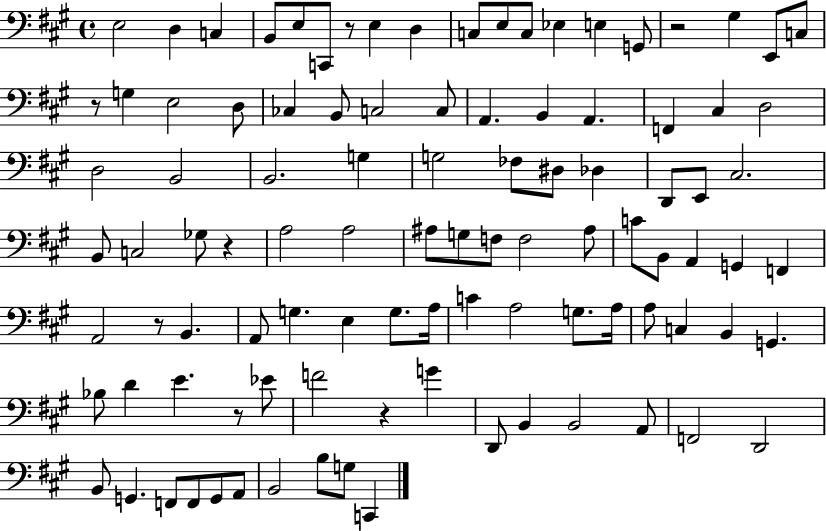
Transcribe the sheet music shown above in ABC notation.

X:1
T:
M:C
L:1/8
K:A clef=bass
E,4 D,2 =C,2 | B,, E, =C,, z E,2 D,2 | =C, E, =C, _E,2 =E,2 =G,, | z4 G,2 E,, =C, |
z =G,2 E,4 D, | _C,2 B,, =C,4 =C, | A,,3 B,,2 A,,3 | =F,,2 C,2 D,4 |
D,4 B,,4 | B,,6 =G,2 | =G,4 _F, ^D, _D,2 | D,, E,, C,6 |
B,, =C,4 _G, z2 | A,4 A,4 | ^A, =G, =F, =F,4 ^A, | =C B,, A,,2 =G,,2 =F,,2 |
A,,4 z B,,3 | A,, =G,3 E,2 =G,3/2 A,/2 | =C2 A,4 =G,3/2 A,/2 | A, =C,2 B,,2 =G,,3 |
_B, D2 E3 z _E | =F4 z2 =G2 | D,, B,,2 B,,4 A,, | =F,,4 D,,4 |
B,, =G,,3 =F,, =F,, =G,, A,, | B,,4 B, =G, =C,,2 |]